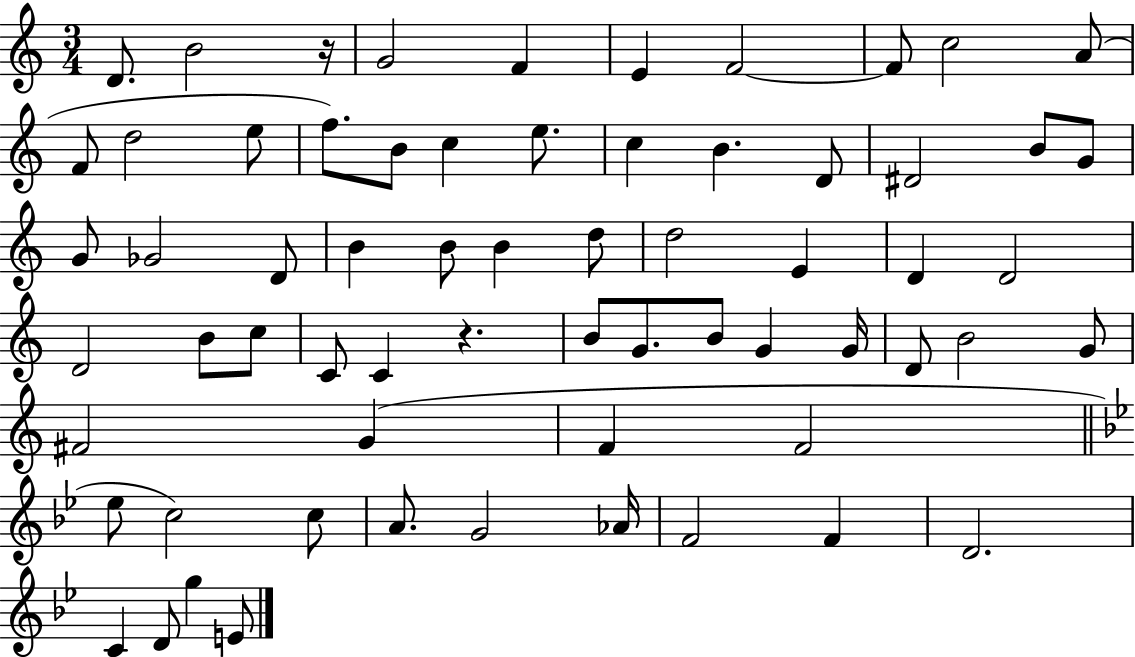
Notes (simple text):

D4/e. B4/h R/s G4/h F4/q E4/q F4/h F4/e C5/h A4/e F4/e D5/h E5/e F5/e. B4/e C5/q E5/e. C5/q B4/q. D4/e D#4/h B4/e G4/e G4/e Gb4/h D4/e B4/q B4/e B4/q D5/e D5/h E4/q D4/q D4/h D4/h B4/e C5/e C4/e C4/q R/q. B4/e G4/e. B4/e G4/q G4/s D4/e B4/h G4/e F#4/h G4/q F4/q F4/h Eb5/e C5/h C5/e A4/e. G4/h Ab4/s F4/h F4/q D4/h. C4/q D4/e G5/q E4/e